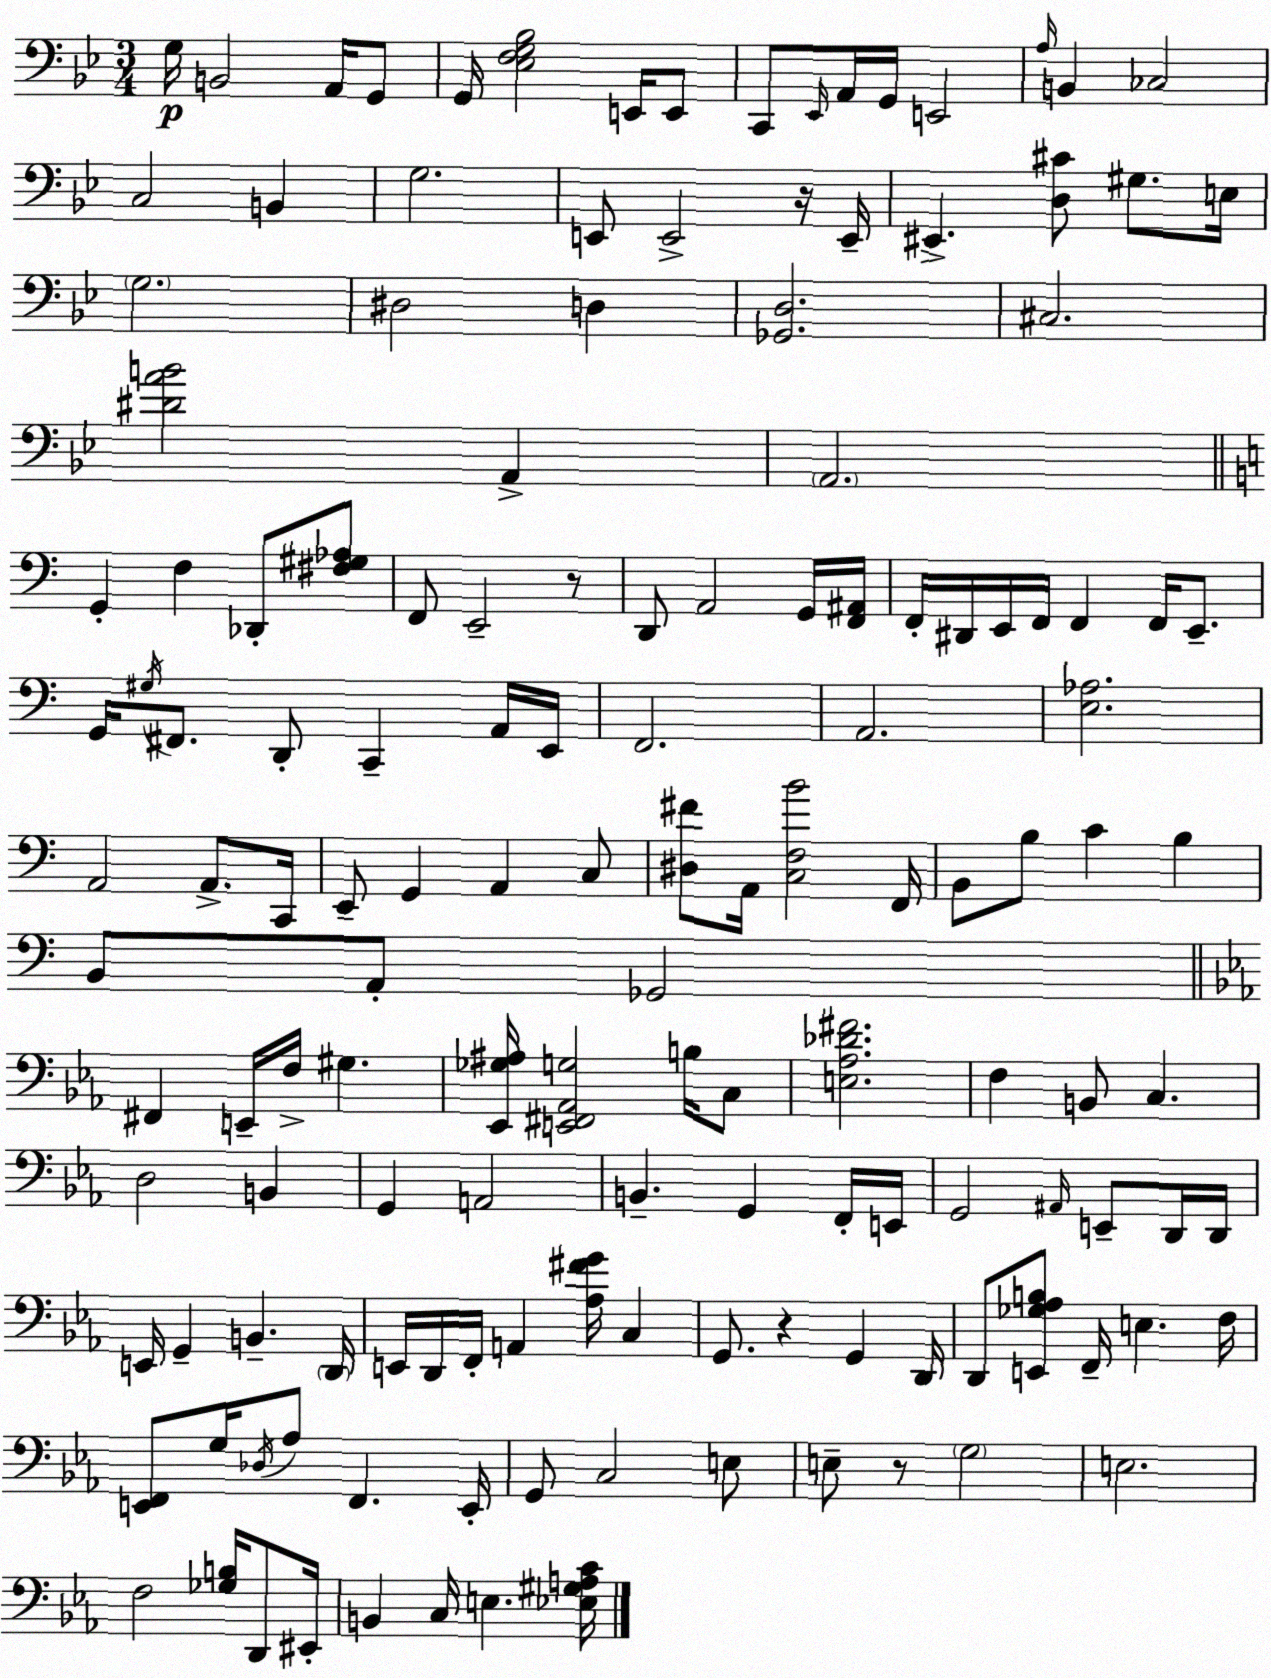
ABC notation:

X:1
T:
M:3/4
L:1/8
K:Gm clef=bass
!p!G,/2 =B,,4 A,,/2 G,, | G,,/2 [E,F,G,B,]4 =E,,/2 =E,, | C,, {E,,/2} A,,/2 G,,/2 =E,,4 | {A,/2} =B,,2 _C,4 |
C,4 =B,,2 | G,6 | =E,, !accent!=E,,4 z/2 !tenuto!=E,,/2 | !accent!^E,,3 [D,^C] ^G,3/2 =E,/2 |
G,6 | ^D,4 =D,2 | [_G,,D,]6 | ^C,6 |
[^DA=B]4 !accent!A,,2 | A,,6 ||
K:C clef=bass
.G,,2 F,2 ._D,, [^F,^G,_A,] | F,, !tenuto!E,,4 z | D,, A,,4 G,,/2 [F,,^A,,]/2 | .F,,/2 ^D,,/2 E,,/2 F,,/2 F,,2 F,,/2 !tenuto!E,,3/2 |
G,,/2 {/^G,/2} ^F,,3/2 .D,, !tenuto!C,,2 A,,/2 E,,/2 | F,,6 | A,,6 | [E,_A,]6 |
A,,4 !accent!A,,3/2 C,,/2 | !tenuto!E,, G,,2 A,,2 C, | [^D,^F] A,,/2 [C,=F,B]4 =F,,/2 | B,, B, C2 B,2 |
B,, .A,, _G,,4 ||
K:Eb clef=bass
^F,,2 !tenuto!=E,,/2 !accent!=F,/2 ^G,3 | [E,,_G,^A,]/2 [=E,,^F,,_A,,=G,]4 =B,/2 C, | [=E,A,_D^F]6 | F,2 =B,, C,3 |
D,4 =B,,2 | G,,2 =A,,4 | !tenuto!=B,,3 G,,2 .F,,/2 =E,,/2 | G,,4 {^A,,/2} !tenuto!=E,, D,,/2 D,,/2 |
=E,,/2 !tenuto!G,,2 !tenuto!=B,,3 D,,/2 | =E,,/2 D,,/2 .F,,/2 =A,,2 [_A,^FG]/2 C,2 | G,,3/2 z2 G,,2 D,,/2 | D,, [=E,,_G,A,=B,] !tenuto!F,,/2 =E,3 F,/2 |
[=E,,F,,] G,/2 {/_D,/2} A, F,,3 .=E,,/2 | G,, C,4 =E, | !tenuto!=E, z G,4 | =E,6 |
F,4 [_G,=B,]/2 D,, .^E,,/2 | =B,,2 C,/2 =E,3 [_E,^G,=A,C]/2 |]